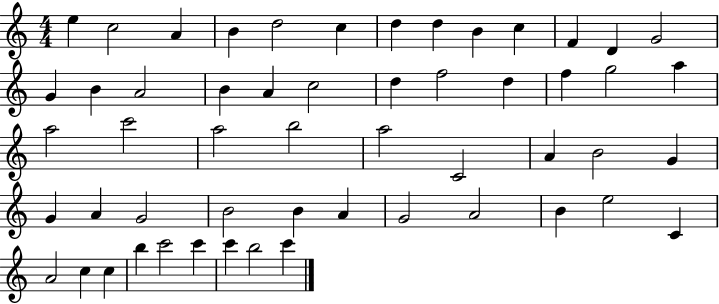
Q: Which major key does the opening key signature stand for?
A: C major